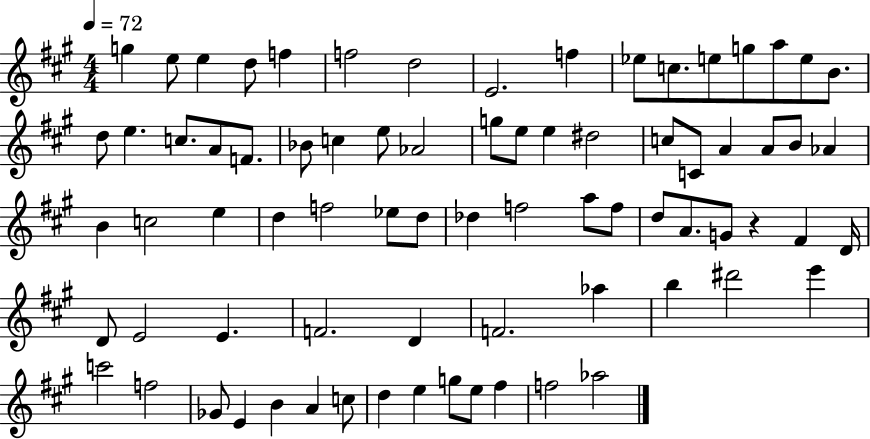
G5/q E5/e E5/q D5/e F5/q F5/h D5/h E4/h. F5/q Eb5/e C5/e. E5/e G5/e A5/e E5/e B4/e. D5/e E5/q. C5/e. A4/e F4/e. Bb4/e C5/q E5/e Ab4/h G5/e E5/e E5/q D#5/h C5/e C4/e A4/q A4/e B4/e Ab4/q B4/q C5/h E5/q D5/q F5/h Eb5/e D5/e Db5/q F5/h A5/e F5/e D5/e A4/e. G4/e R/q F#4/q D4/s D4/e E4/h E4/q. F4/h. D4/q F4/h. Ab5/q B5/q D#6/h E6/q C6/h F5/h Gb4/e E4/q B4/q A4/q C5/e D5/q E5/q G5/e E5/e F#5/q F5/h Ab5/h